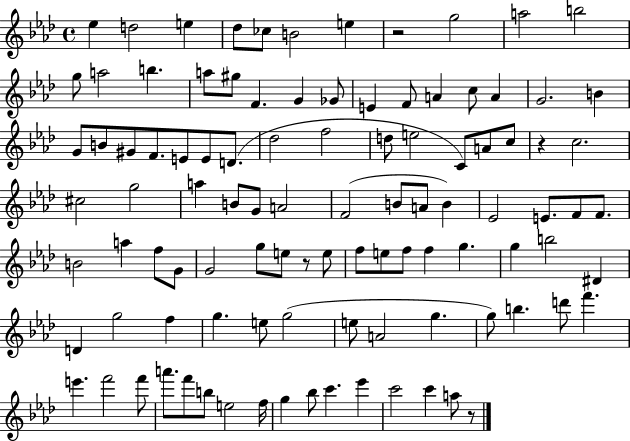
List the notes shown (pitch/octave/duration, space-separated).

Eb5/q D5/h E5/q Db5/e Cb5/e B4/h E5/q R/h G5/h A5/h B5/h G5/e A5/h B5/q. A5/e G#5/e F4/q. G4/q Gb4/e E4/q F4/e A4/q C5/e A4/q G4/h. B4/q G4/e B4/e G#4/e F4/e. E4/e E4/e D4/e. Db5/h F5/h D5/e E5/h C4/e A4/e C5/e R/q C5/h. C#5/h G5/h A5/q B4/e G4/e A4/h F4/h B4/e A4/e B4/q Eb4/h E4/e. F4/e F4/e. B4/h A5/q F5/e G4/e G4/h G5/e E5/e R/e E5/e F5/e E5/e F5/e F5/q G5/q. G5/q B5/h D#4/q D4/q G5/h F5/q G5/q. E5/e G5/h E5/e A4/h G5/q. G5/e B5/q. D6/e F6/q. E6/q. F6/h F6/e A6/e. F6/e B5/e E5/h F5/s G5/q Bb5/e C6/q. Eb6/q C6/h C6/q A5/e R/e